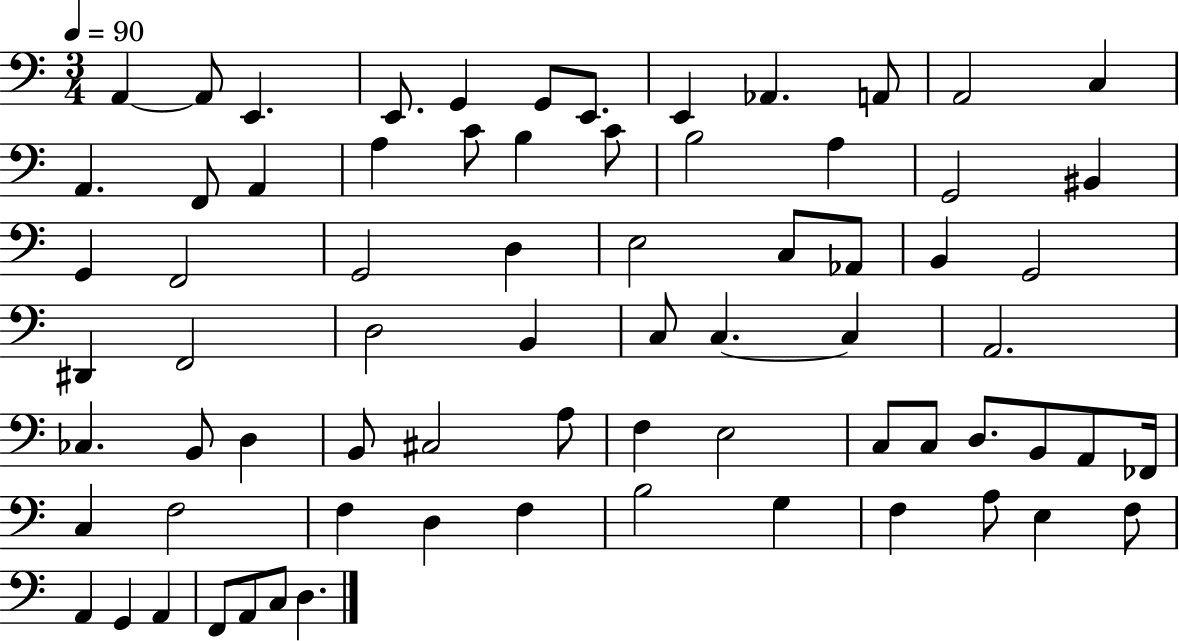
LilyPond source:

{
  \clef bass
  \numericTimeSignature
  \time 3/4
  \key c \major
  \tempo 4 = 90
  a,4~ a,8 e,4. | e,8. g,4 g,8 e,8. | e,4 aes,4. a,8 | a,2 c4 | \break a,4. f,8 a,4 | a4 c'8 b4 c'8 | b2 a4 | g,2 bis,4 | \break g,4 f,2 | g,2 d4 | e2 c8 aes,8 | b,4 g,2 | \break dis,4 f,2 | d2 b,4 | c8 c4.~ c4 | a,2. | \break ces4. b,8 d4 | b,8 cis2 a8 | f4 e2 | c8 c8 d8. b,8 a,8 fes,16 | \break c4 f2 | f4 d4 f4 | b2 g4 | f4 a8 e4 f8 | \break a,4 g,4 a,4 | f,8 a,8 c8 d4. | \bar "|."
}